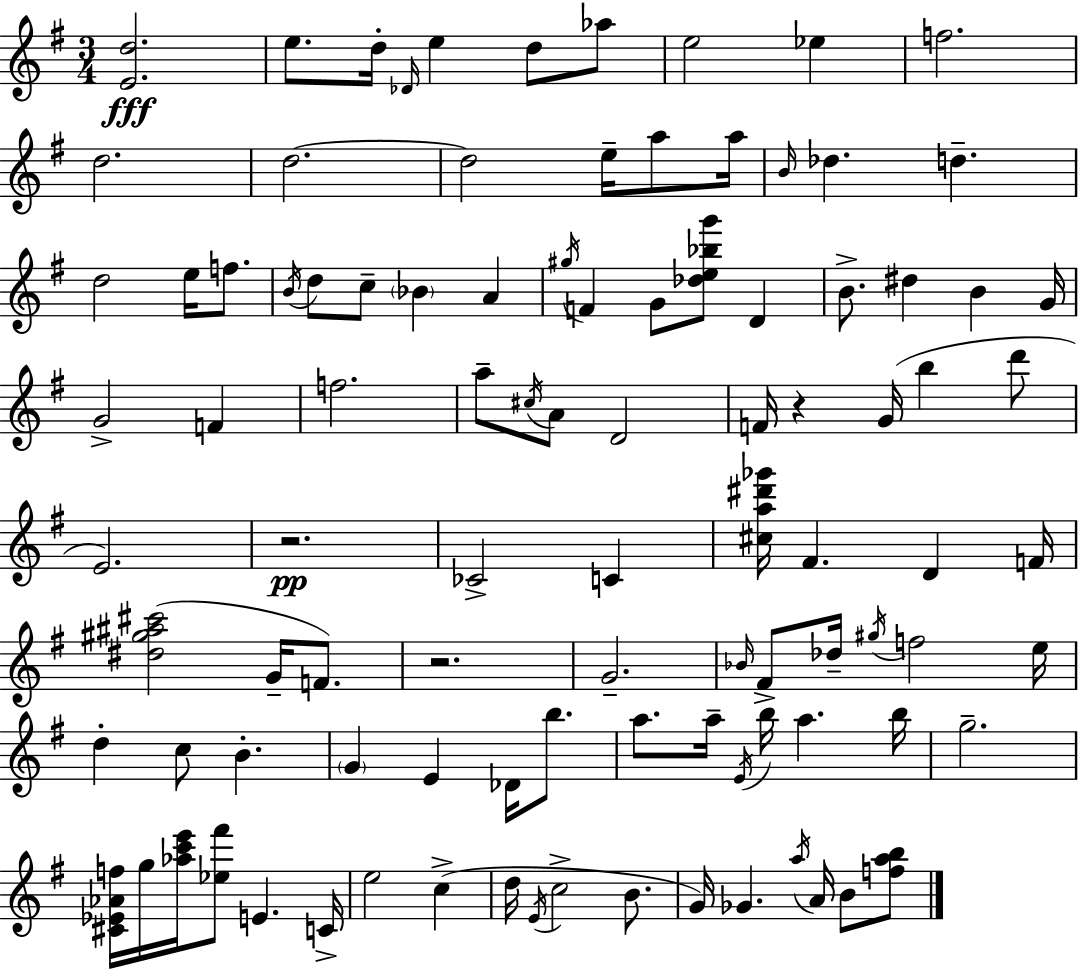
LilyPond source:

{
  \clef treble
  \numericTimeSignature
  \time 3/4
  \key g \major
  <e' d''>2.\fff | e''8. d''16-. \grace { des'16 } e''4 d''8 aes''8 | e''2 ees''4 | f''2. | \break d''2. | d''2.~ | d''2 e''16-- a''8 a''16 | \grace { b'16 } des''4. d''4.-- | \break d''2 e''16 f''8. | \acciaccatura { b'16 } d''8 c''8-- \parenthesize bes'4 a'4 | \acciaccatura { gis''16 } f'4 g'8 <des'' e'' bes'' g'''>8 d'4 | b'8.-> dis''4 b'4 g'16 | \break g'2-> f'4 | f''2. | a''8-- \acciaccatura { cis''16 } a'8 d'2 | f'16 r4 g'16( b''4 d'''8 | \break e'2.) | r2.\pp | ces'2-> c'4 | <cis'' a'' dis''' ges'''>16 fis'4. d'4 f'16 | \break <dis'' gis'' ais'' cis'''>2( g'16-- f'8.) | r2. | g'2.-- | \grace { bes'16 } fis'8-> des''16-- \acciaccatura { gis''16 } f''2 e''16 | \break d''4-. c''8 b'4.-. | \parenthesize g'4 e'4 des'16 b''8. | a''8. a''16-- \acciaccatura { e'16 } b''16 a''4. b''16 | g''2.-- | \break <cis' ees' aes' f''>16 g''16 <aes'' c''' e'''>16 <ees'' fis'''>8 e'4. c'16-> | e''2 c''4->( | d''16 \acciaccatura { e'16 } c''2-> b'8. | g'16) ges'4. \acciaccatura { a''16 } a'16 b'8 <f'' a'' b''>8 | \break \bar "|."
}